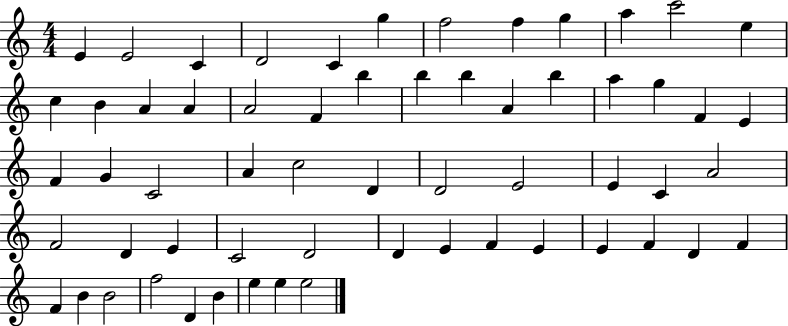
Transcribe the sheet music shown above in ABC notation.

X:1
T:
M:4/4
L:1/8
K:C
E2 E4 C2 | D4 C2 g2 | f4 f2 g2 | a2 c'4 e2 |
c2 B2 A2 A2 | A4 F2 b2 | b2 b2 A2 b2 | a2 g2 F2 E2 |
F2 G2 C4 | A2 c4 D2 | D4 E4 | E2 C2 A4 |
F4 D2 E2 | C4 D4 | D2 E2 F2 E2 | E2 F2 D2 F2 |
F2 B2 B4 | f4 D2 B2 | e2 e2 e4 |]